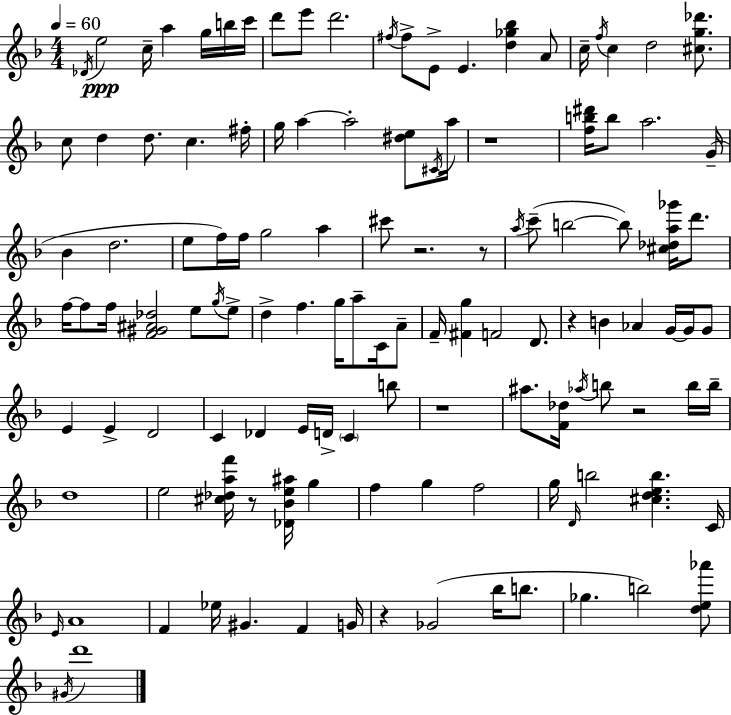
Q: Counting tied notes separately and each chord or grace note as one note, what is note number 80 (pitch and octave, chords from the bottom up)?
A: C4